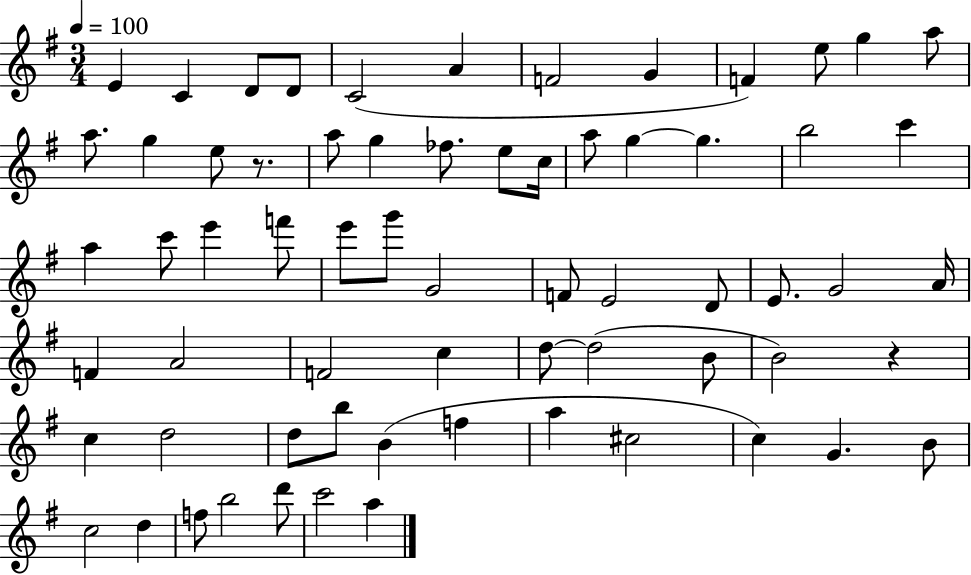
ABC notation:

X:1
T:
M:3/4
L:1/8
Q:1/4=100
K:G
E2 C2 D D | (C4 A2 | =F4 G2 | =F2) e g2 a |
a3/2 g2 e z3/2 | a g2 _f3/2 e c/2 | a g2- g3 | b4 c'2 |
a2 c' e'2 =f' | e' g' G4 | =F E4 D | E3/2 G4 A/2 |
=F2 A4 | =F4 c2 | d- (d4 B | B4) z2 |
c2 d4 | d b (B2 =f2 | a2 ^c4 | c2) G3 B |
c4 d2 | =f b4 d' | c'4 a2 |]